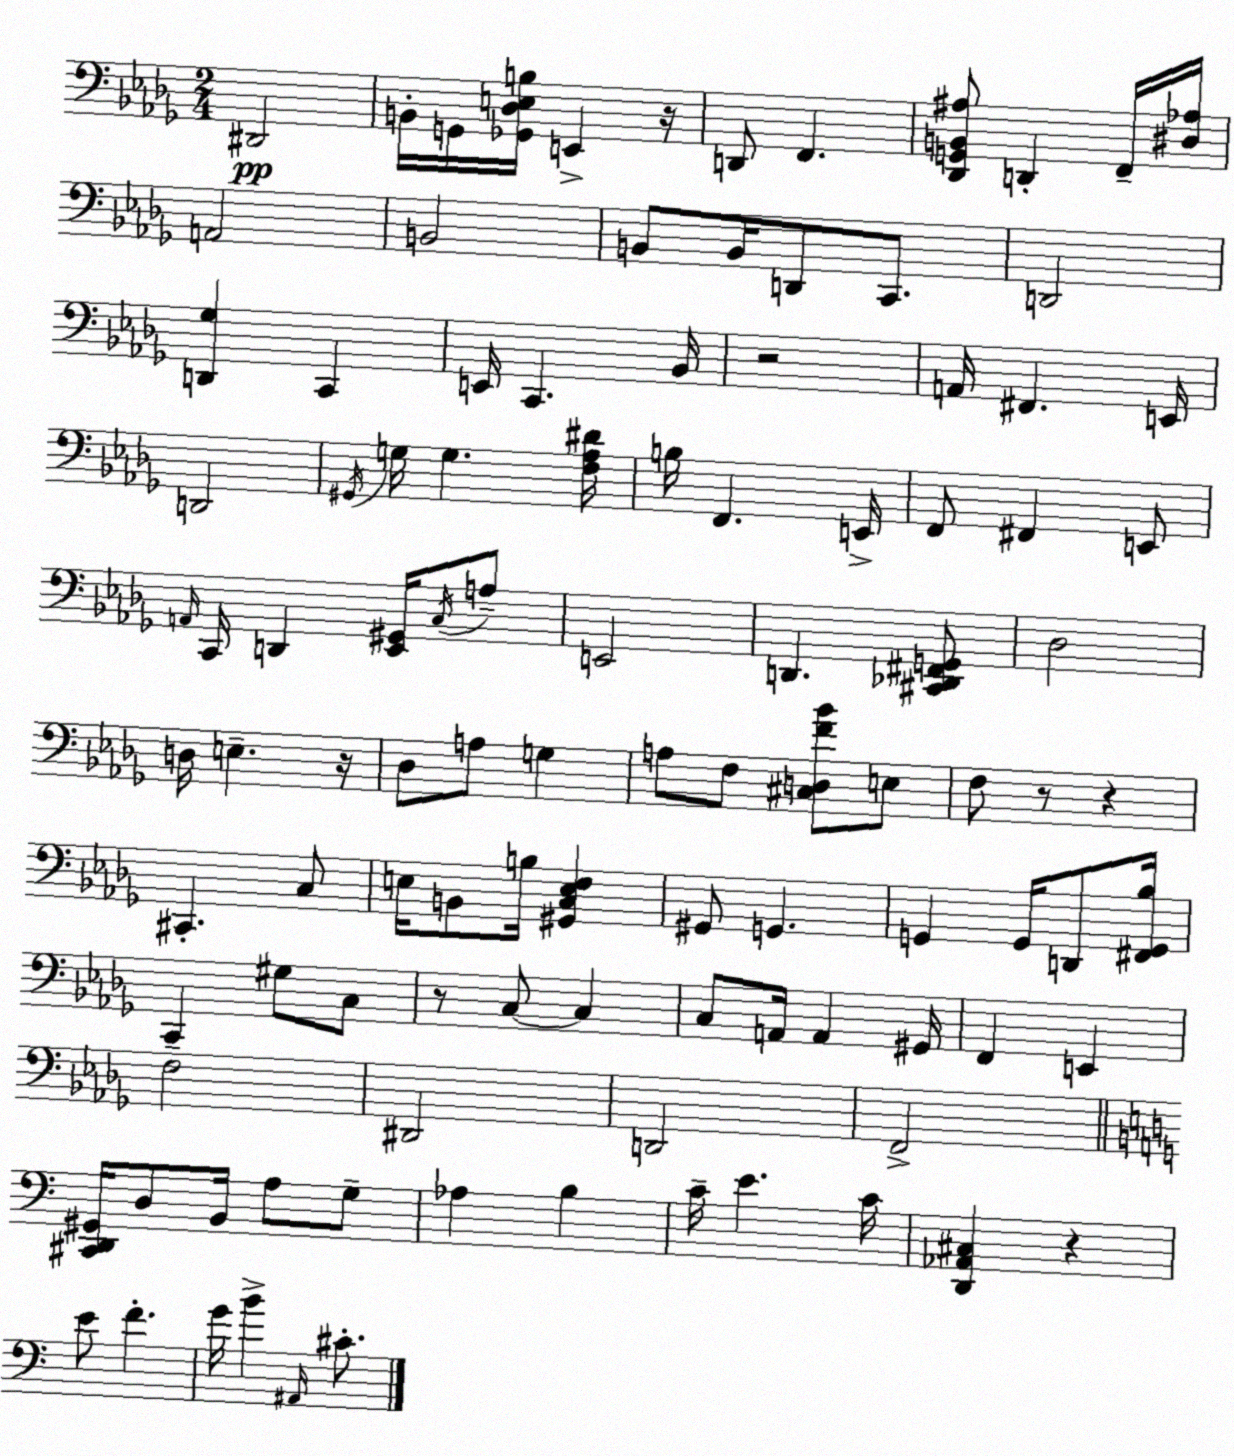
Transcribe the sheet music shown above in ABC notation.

X:1
T:
M:2/4
L:1/8
K:Bbm clef=bass
!pp!^D,,4 | .=B,,/2 =G,,/2 [_G,,D,=E,=B,]/2 !accent!=E,,2 z/2 | =D,, F,,3 | [D,,=G,,=B,,^A,] .=D,,2 !tenuto!F,,/2 [^D,_A,]/2 |
=A,,4 | =B,,4 | =B,, =B,,/2 =D,, C,,3/2 | =D,,4 |
[=D,,G,]2 C,,2 | =E,,/2 C,,3 B,,/2 | z4 | =A,,/2 ^F,,3 =E,,/2 |
=D,,4 | {/^G,,/2} =G,/2 =G,3 [F,A,^D]/2 | =B,/2 F,,3 !accent!=E,,/2 | F,, ^F,,2 =E,, |
{=A,,/2} C,,/2 =D,,2 [E,,^G,,]/2 {/C,/2} !tenuto!=A, | =E,,4 | =D,,3 [^C,,_D,,^F,,=G,,] | D,4 |
=D,/2 !tenuto!=E,3 z/2 | D, =A, =G,2 | =A, F, [^C,=D,FB] =E, | F, z z2 |
.^C,,3 =C, | =E,/2 =B,, =B,/2 [^G,,C,=E,F,]2 | ^G,, =G,,3 | =G,,2 =G,,/2 =D,, [^F,,=G,,B,]/2 |
!tenuto!C,,2 ^G, C, | z C,- C,2 | C, =A,,/2 =A,,2 ^G,,/2 | F,,2 =E,,2 |
F,4 | ^D,,4 | =D,,4 | !accent!F,,4 ||
K:Am clef=bass
[^C,,D,,^G,,]/2 D, B,,/2 A, !tenuto!=G, | _A,2 B,2 | !tenuto!C/2 E3 C/2 | [D,,_A,,^C,]2 z2 |
E .F3 | G/2 !accent!B2 {^A,,/2} .^C3/2 |]